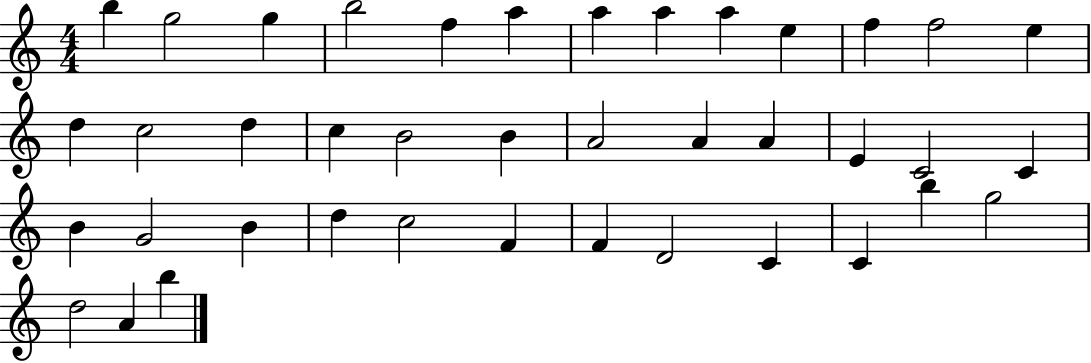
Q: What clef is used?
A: treble